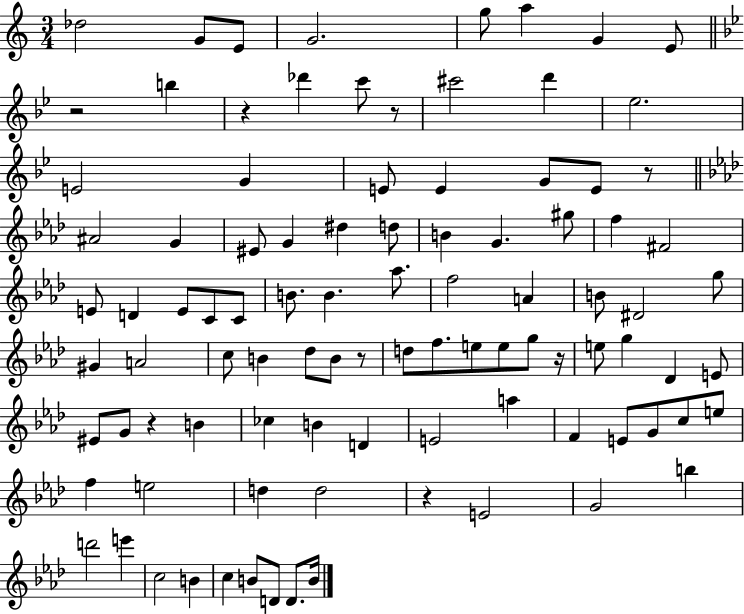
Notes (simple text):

Db5/h G4/e E4/e G4/h. G5/e A5/q G4/q E4/e R/h B5/q R/q Db6/q C6/e R/e C#6/h D6/q Eb5/h. E4/h G4/q E4/e E4/q G4/e E4/e R/e A#4/h G4/q E#4/e G4/q D#5/q D5/e B4/q G4/q. G#5/e F5/q F#4/h E4/e D4/q E4/e C4/e C4/e B4/e. B4/q. Ab5/e. F5/h A4/q B4/e D#4/h G5/e G#4/q A4/h C5/e B4/q Db5/e B4/e R/e D5/e F5/e. E5/e E5/e G5/e R/s E5/e G5/q Db4/q E4/e E#4/e G4/e R/q B4/q Cb5/q B4/q D4/q E4/h A5/q F4/q E4/e G4/e C5/e E5/e F5/q E5/h D5/q D5/h R/q E4/h G4/h B5/q D6/h E6/q C5/h B4/q C5/q B4/e D4/e D4/e. B4/s